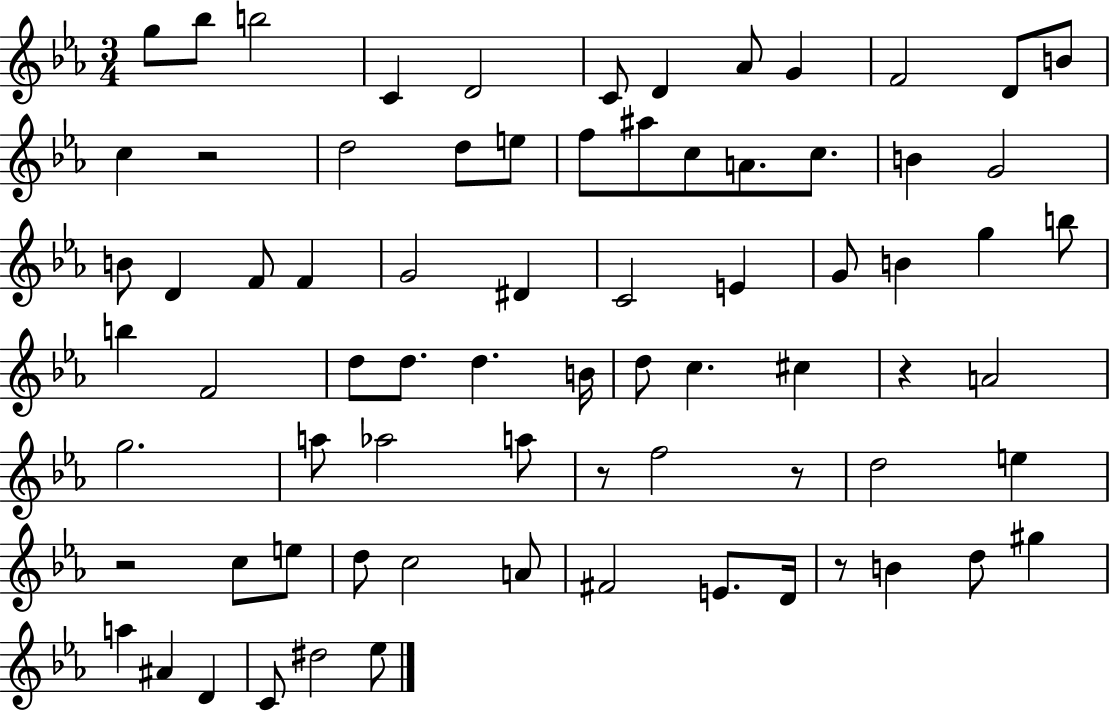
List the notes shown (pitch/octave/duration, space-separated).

G5/e Bb5/e B5/h C4/q D4/h C4/e D4/q Ab4/e G4/q F4/h D4/e B4/e C5/q R/h D5/h D5/e E5/e F5/e A#5/e C5/e A4/e. C5/e. B4/q G4/h B4/e D4/q F4/e F4/q G4/h D#4/q C4/h E4/q G4/e B4/q G5/q B5/e B5/q F4/h D5/e D5/e. D5/q. B4/s D5/e C5/q. C#5/q R/q A4/h G5/h. A5/e Ab5/h A5/e R/e F5/h R/e D5/h E5/q R/h C5/e E5/e D5/e C5/h A4/e F#4/h E4/e. D4/s R/e B4/q D5/e G#5/q A5/q A#4/q D4/q C4/e D#5/h Eb5/e